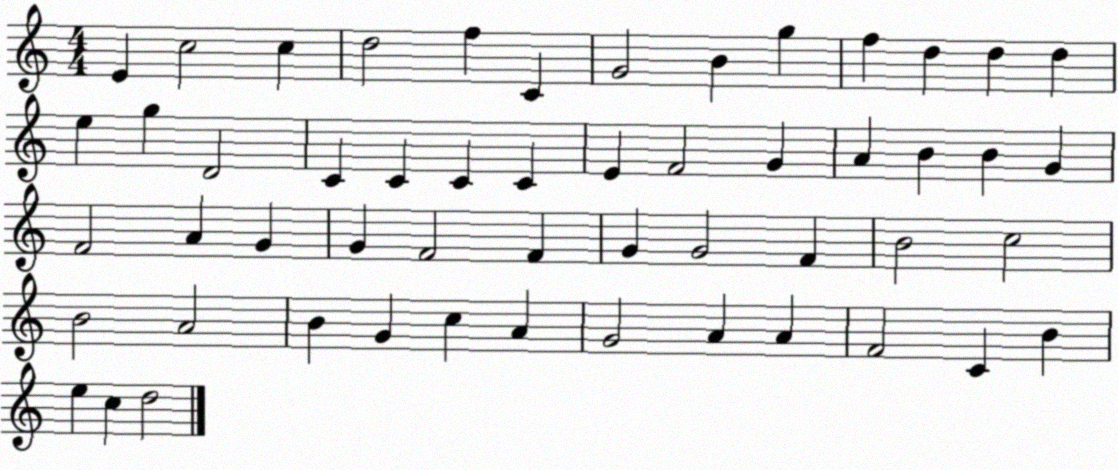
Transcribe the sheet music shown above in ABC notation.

X:1
T:
M:4/4
L:1/8
K:C
E2 c4 c2 | d4 f2 C2 | G4 B2 g2 | f2 d2 d2 d2 |
e2 g2 D4 | C2 C2 C2 C2 | E2 F4 G2 | A2 B2 B2 G2 |
F4 A2 G2 | G2 F4 F2 | G2 G4 F2 | B4 c4 |
B4 A4 | B2 G2 c2 A2 | G4 A2 A2 | F4 C2 B2 |
e2 c2 d4 |]